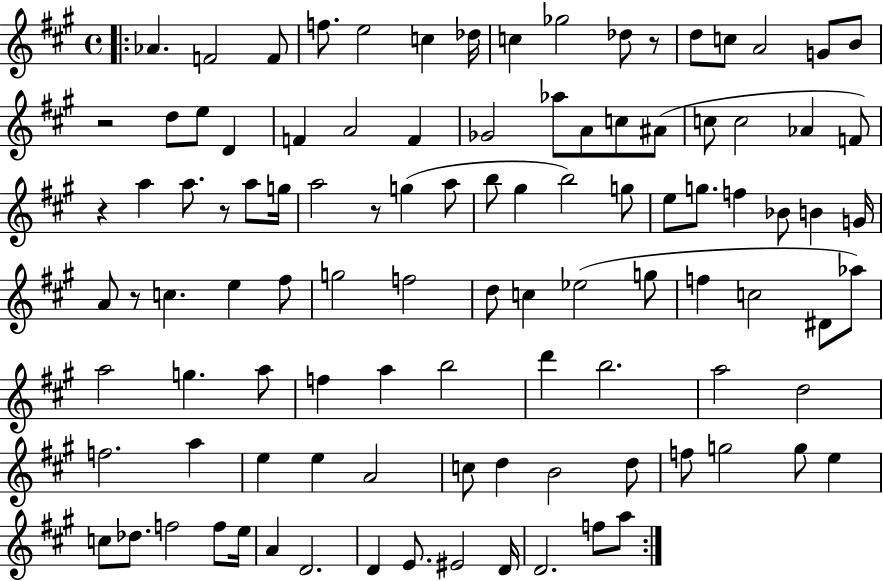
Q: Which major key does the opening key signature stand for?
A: A major